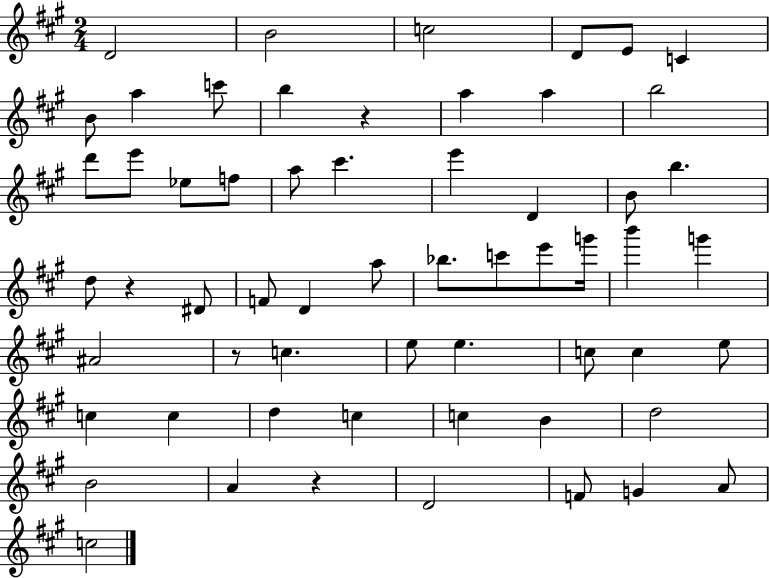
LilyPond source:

{
  \clef treble
  \numericTimeSignature
  \time 2/4
  \key a \major
  d'2 | b'2 | c''2 | d'8 e'8 c'4 | \break b'8 a''4 c'''8 | b''4 r4 | a''4 a''4 | b''2 | \break d'''8 e'''8 ees''8 f''8 | a''8 cis'''4. | e'''4 d'4 | b'8 b''4. | \break d''8 r4 dis'8 | f'8 d'4 a''8 | bes''8. c'''8 e'''8 g'''16 | b'''4 g'''4 | \break ais'2 | r8 c''4. | e''8 e''4. | c''8 c''4 e''8 | \break c''4 c''4 | d''4 c''4 | c''4 b'4 | d''2 | \break b'2 | a'4 r4 | d'2 | f'8 g'4 a'8 | \break c''2 | \bar "|."
}